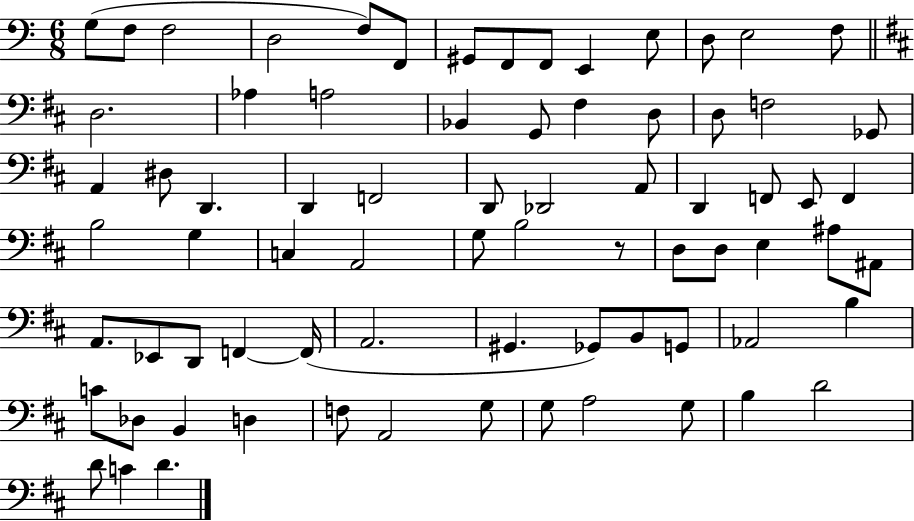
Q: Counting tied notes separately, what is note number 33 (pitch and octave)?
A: D2